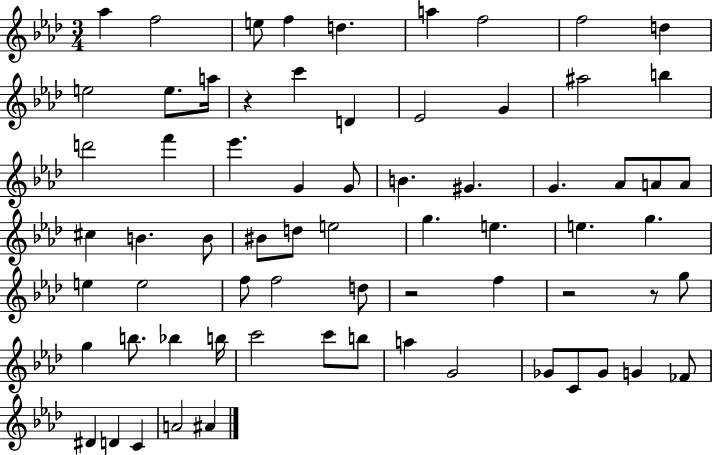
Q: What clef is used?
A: treble